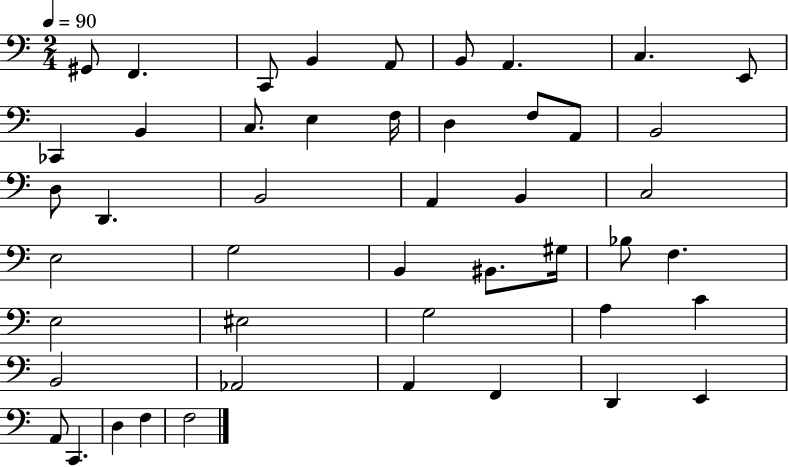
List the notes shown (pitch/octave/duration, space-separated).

G#2/e F2/q. C2/e B2/q A2/e B2/e A2/q. C3/q. E2/e Cb2/q B2/q C3/e. E3/q F3/s D3/q F3/e A2/e B2/h D3/e D2/q. B2/h A2/q B2/q C3/h E3/h G3/h B2/q B#2/e. G#3/s Bb3/e F3/q. E3/h E#3/h G3/h A3/q C4/q B2/h Ab2/h A2/q F2/q D2/q E2/q A2/e C2/q. D3/q F3/q F3/h